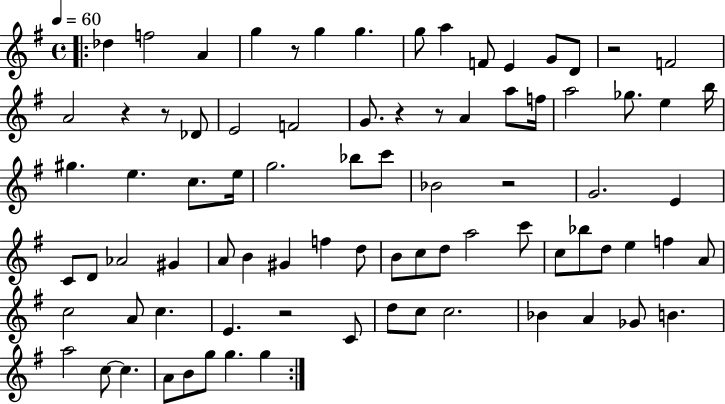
{
  \clef treble
  \time 4/4
  \defaultTimeSignature
  \key g \major
  \tempo 4 = 60
  \repeat volta 2 { \bar ".|:" des''4 f''2 a'4 | g''4 r8 g''4 g''4. | g''8 a''4 f'8 e'4 g'8 d'8 | r2 f'2 | \break a'2 r4 r8 des'8 | e'2 f'2 | g'8. r4 r8 a'4 a''8 f''16 | a''2 ges''8. e''4 b''16 | \break gis''4. e''4. c''8. e''16 | g''2. bes''8 c'''8 | bes'2 r2 | g'2. e'4 | \break c'8 d'8 aes'2 gis'4 | a'8 b'4 gis'4 f''4 d''8 | b'8 c''8 d''8 a''2 c'''8 | c''8 bes''8 d''8 e''4 f''4 a'8 | \break c''2 a'8 c''4. | e'4. r2 c'8 | d''8 c''8 c''2. | bes'4 a'4 ges'8 b'4. | \break a''2 c''8~ c''4. | a'8 b'8 g''8 g''4. g''4 | }
}